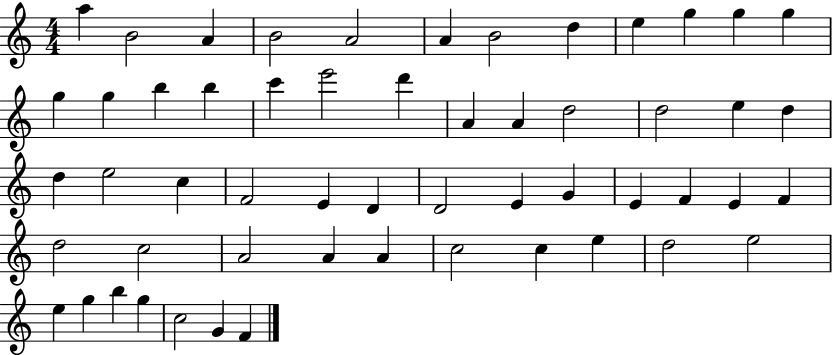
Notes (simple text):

A5/q B4/h A4/q B4/h A4/h A4/q B4/h D5/q E5/q G5/q G5/q G5/q G5/q G5/q B5/q B5/q C6/q E6/h D6/q A4/q A4/q D5/h D5/h E5/q D5/q D5/q E5/h C5/q F4/h E4/q D4/q D4/h E4/q G4/q E4/q F4/q E4/q F4/q D5/h C5/h A4/h A4/q A4/q C5/h C5/q E5/q D5/h E5/h E5/q G5/q B5/q G5/q C5/h G4/q F4/q